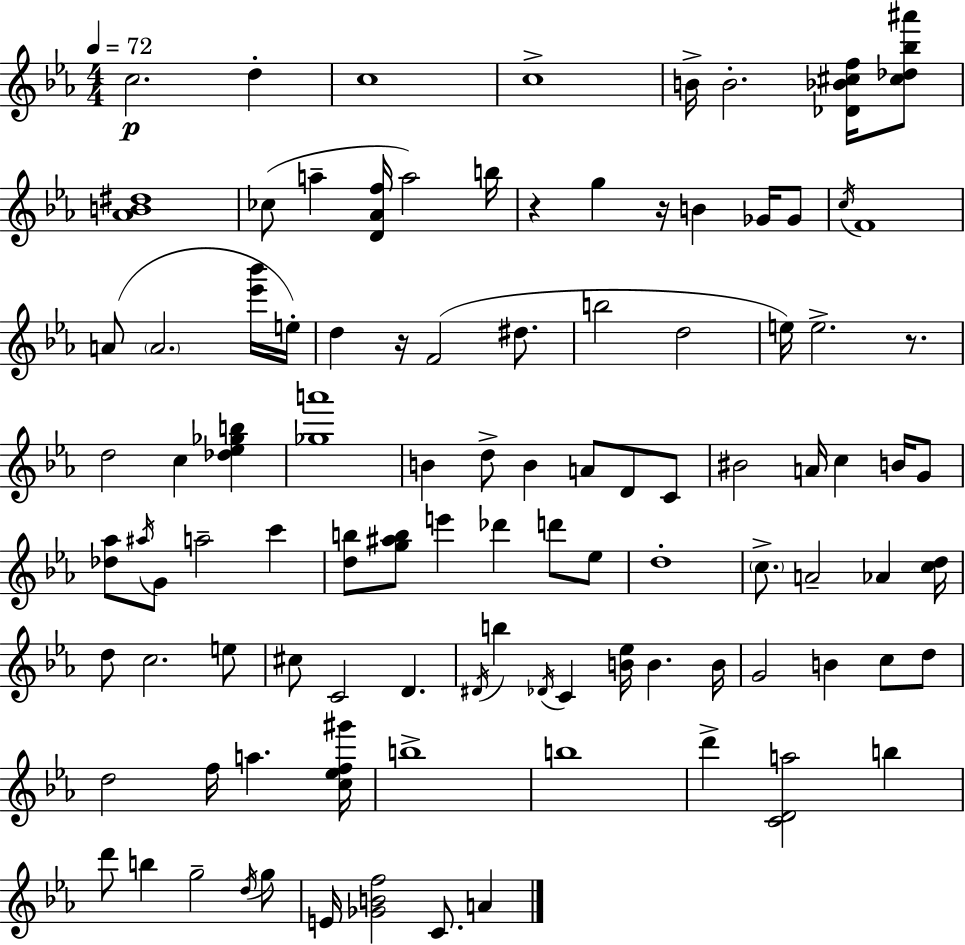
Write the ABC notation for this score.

X:1
T:
M:4/4
L:1/8
Q:1/4=72
K:Cm
!p!c6 .d2 | c8 | !accent!c8 | !accent!=B/2 .=B6 [_D_B^cf]/2 [^c_d_b^a'] |
[A=B^d]8 | (_c !tenuto!=a2 [D_Af]/2 =a4) =b/2 | z2 g2 z/2 =B2 _G/2 _G | {/c/2} F8 |
(=A =A6 [e'b']/2 .=e/2) | d2 z/2 (F4 ^d3/2 | =b4 d4 | =e/2) !accent!=e6 z3/2 |
d4 c2 [_de_g=b]2 | [_g=a']8 | =B2 !accent!d =B2 =A D C | ^B4 =A/2 c2 =B/2 G |
[_da] {/^a/2} G !tenuto!=a4 c'2 | [d=b] [g^a=b] =e'2 _d'2 =d' _e | .d8 | !accent!c3/2 !tenuto!=A4 _A2 [cd]/2 |
d c6 =e | ^c =C4 D3 | {/^D/2} =b2 {/_D/2} C2 [=Be]/2 =B3 =B/2 | G4 =B2 c d |
d4 f/2 =a3 [cef^g']/2 | !accent!=b8 | =b8 | !accent!d'2 [CD=a]4 =b2 |
d' =b2 !tenuto!g4 {/d/2} g | =E/2 [_G=Bf]4 C3/2 =A2 |]